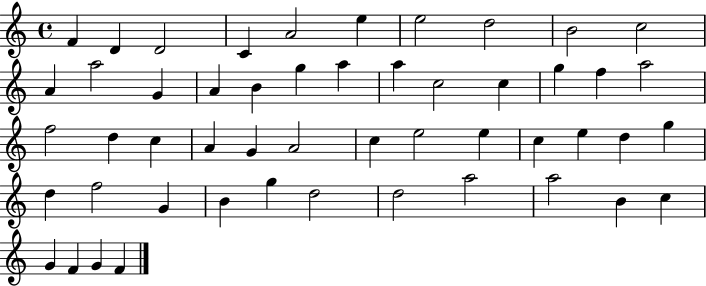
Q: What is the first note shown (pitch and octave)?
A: F4